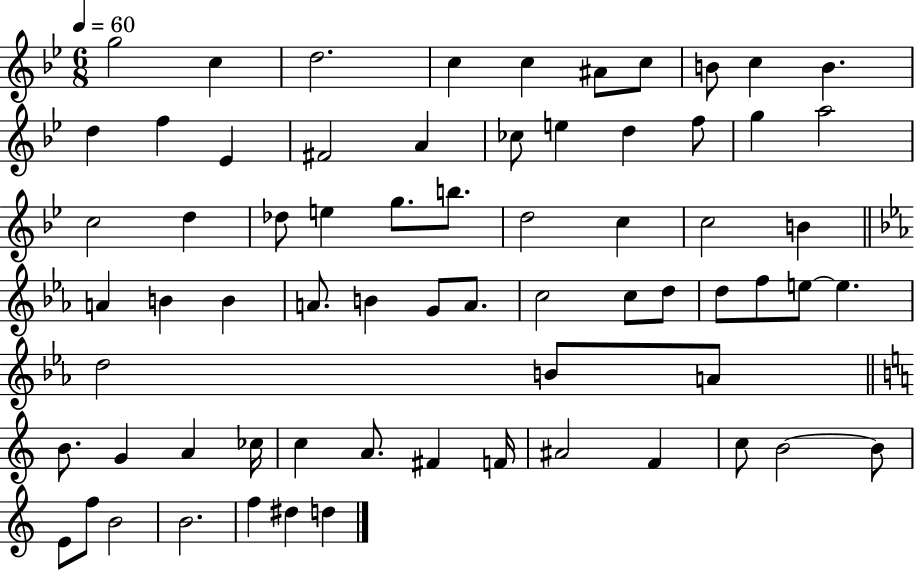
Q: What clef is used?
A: treble